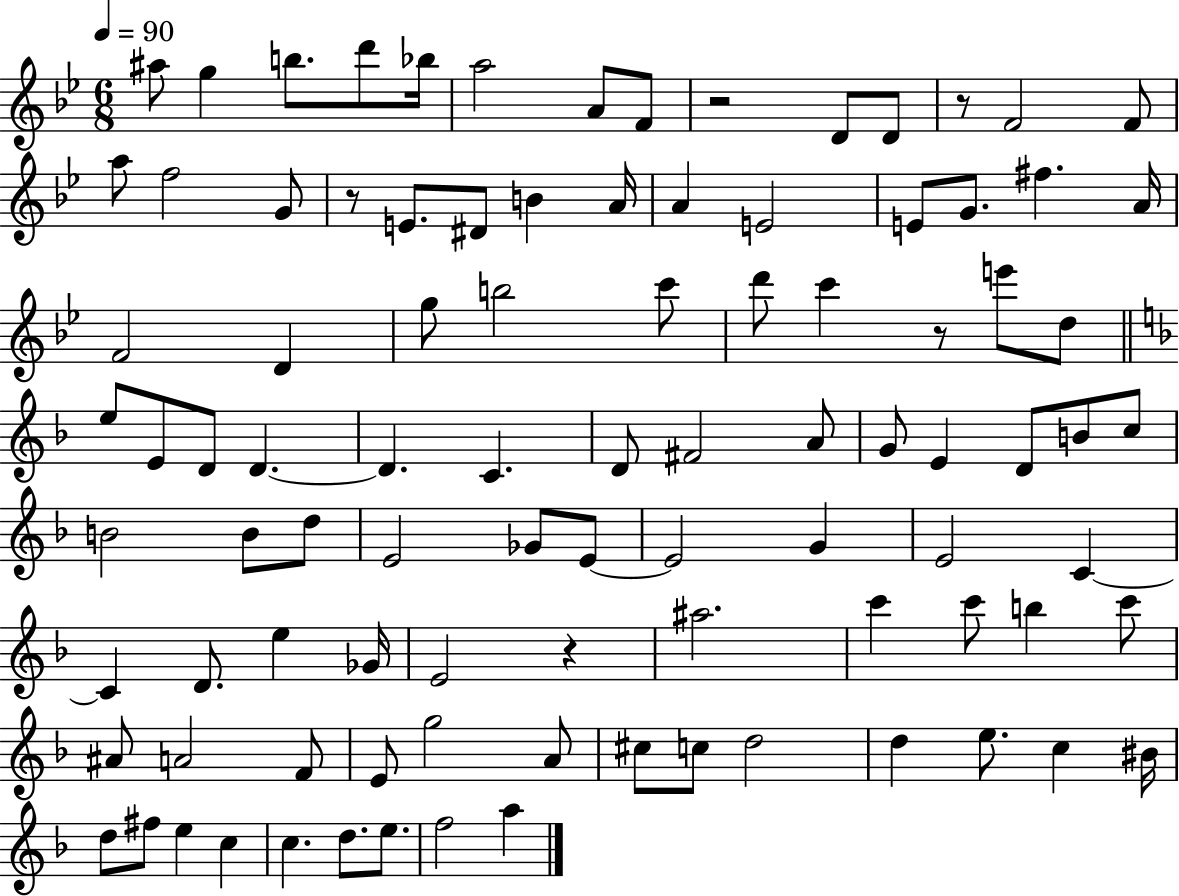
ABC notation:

X:1
T:
M:6/8
L:1/8
Q:1/4=90
K:Bb
^a g2 =b3/2 d' _b/2 | a4 A F | z4 D D | z F4 F |
a f4 G | z =E3/2 ^D =B2 A/2 | A2 =E4 | =E G3/2 ^f3 A/2 |
F4 D2 | g =b4 c' | d' c'2 z =e' d ||
K:F
e E D D3- | D3 C3 | D ^F4 A | G E2 D =B c |
=B4 =B d | E4 _G E- | E4 G2 | E4 C2- |
C2 D3/2 e2 _G/2 | E4 z2 | ^a6 | c'2 c' =b2 c' |
^A =A4 F | E g4 A | ^c =c d4 | d2 e3/2 c2 ^B/2 |
d ^f e2 c2 | c3 d3/2 e3/2 | f4 a2 |]